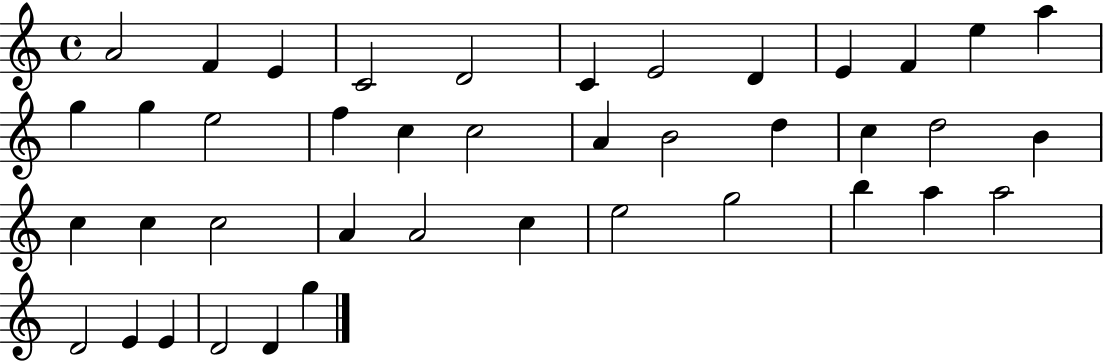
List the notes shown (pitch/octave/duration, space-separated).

A4/h F4/q E4/q C4/h D4/h C4/q E4/h D4/q E4/q F4/q E5/q A5/q G5/q G5/q E5/h F5/q C5/q C5/h A4/q B4/h D5/q C5/q D5/h B4/q C5/q C5/q C5/h A4/q A4/h C5/q E5/h G5/h B5/q A5/q A5/h D4/h E4/q E4/q D4/h D4/q G5/q